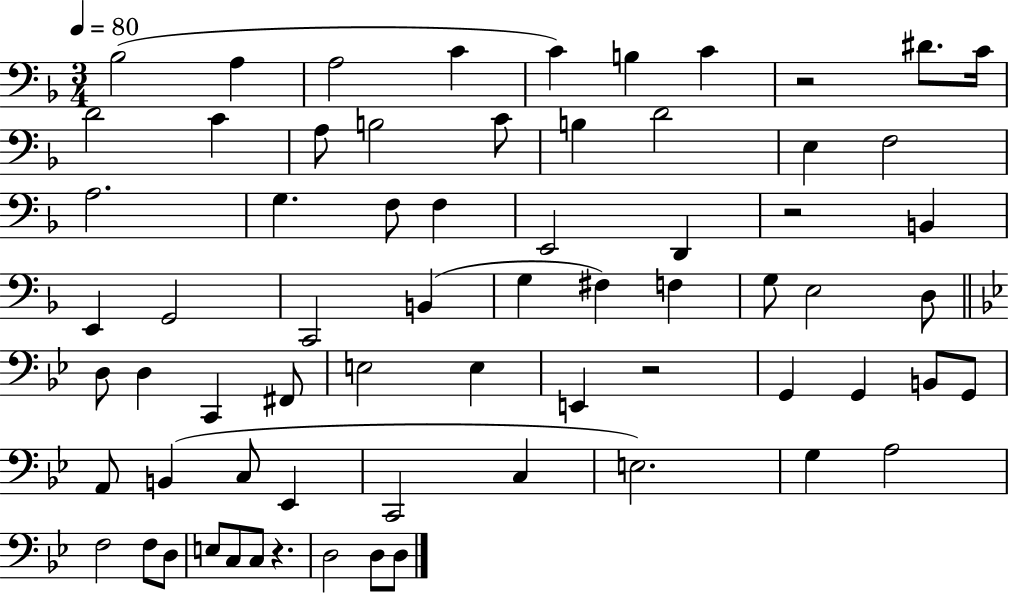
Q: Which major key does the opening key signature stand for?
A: F major